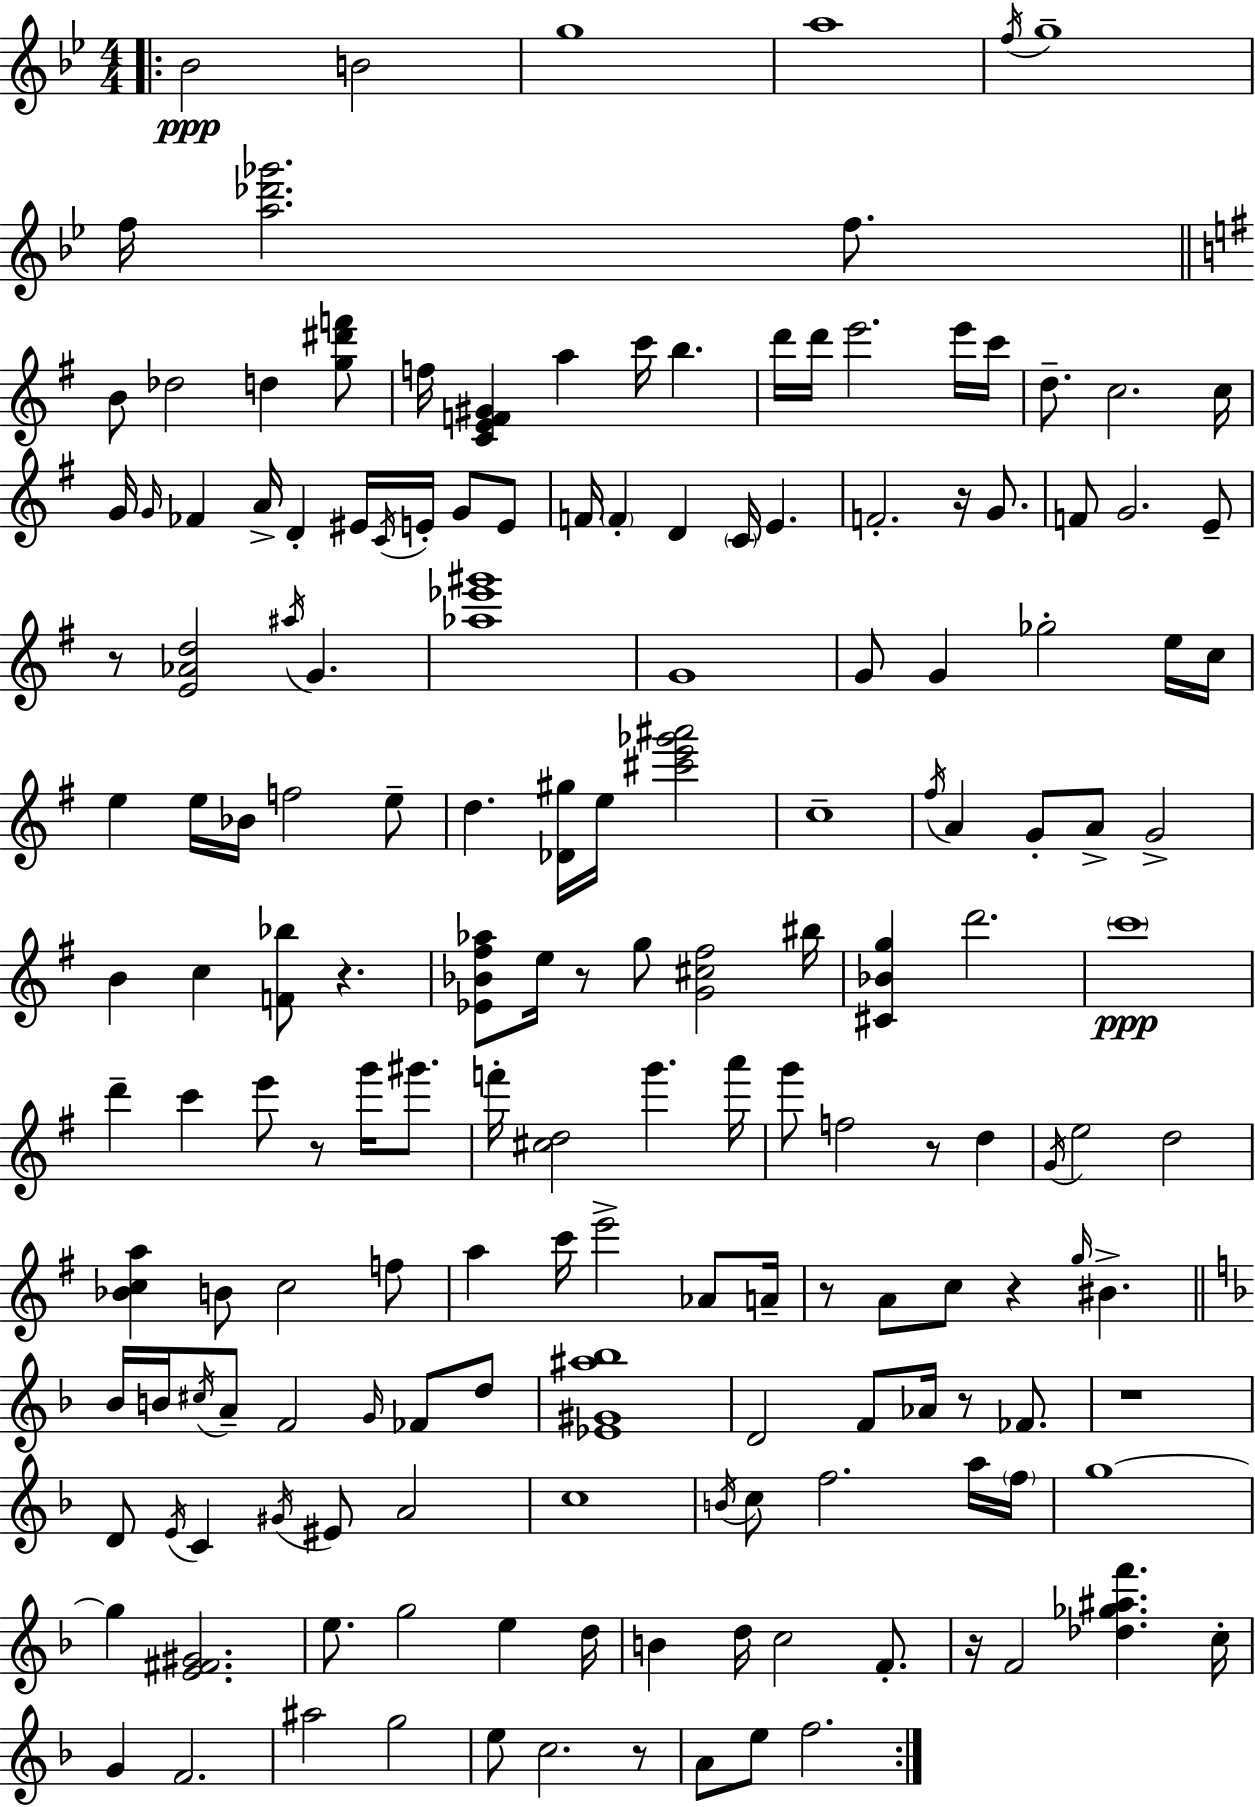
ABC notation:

X:1
T:
M:4/4
L:1/8
K:Gm
|: !ppp!B4 =B4 | g8 | a8 | {/f/2} !tenuto!g8 |
f/2 [a_d'_g']6 f3/2 ||
K:G
B _d4 =d2 [g^d'=f'] | =f/2 [CE=F^G]2 a2 c'/2 b3 | d'/2 d'/2 e'6 e'/2 c'/2 | !tenuto!d3/2 c6 c/2 |
G/2 {G/2} _F2 !accent!A/2 .D2 ^E/2 {/C/2} .=E/2 G =E | =F/2 .=F2 D2 C/2 E3 | .=F6 z/2 G3/2 | =F G6 !tenuto!E |
z [E_Ad]4 {/^a/2} G3 | [_a_e'^g']8 | G8 | G G2 ._g4 e/2 c/2 |
e2 e/2 _B/2 =f4 !tenuto!e | d3 [_D^g]/2 e/2 [^c'e'_g'^a']4 | !tenuto!c8 | {/f/2} A2 .G !accent!A !accent!G4 |
B2 c2 [=F_b] z3 | [_E_Bf_a] =e/2 z g [G^cf]4 ^b/2 | [^C_Bg]2 d'6 | !ppp!c'8 |
!tenuto!d'2 c'2 e' z g'/2 ^g'3/2 | .=f'/2 [^cd]4 g'3 a'/2 | g' =f4 z d2 | {/G/2} e4 d4 |
[_Bca]2 =B c4 =f | a2 c'/2 !accent!e'4 _A !tenuto!=A/2 | z A c z2 {g/2} !accent!^B3 ||
K:F
B/2 =B/2 {/^c/2} !tenuto!A F4 {G/2} _F d | [_E^G^ab]8 | D4 F _A/2 z _F3/2 | z8 |
D {/E/2} C2 {/^G/2} ^E A4 | c8 | {/=B/2} c f6 a/2 f/2 | g8- |
g2 [E^F^G]6 | e3/2 g4 e2 d/2 | =B2 d/2 c4 .F3/2 | z/2 F4 [_d_g^af']3 .c/2 |
G2 F6 | ^a4 g4 | e c6 z | A e f6 :|